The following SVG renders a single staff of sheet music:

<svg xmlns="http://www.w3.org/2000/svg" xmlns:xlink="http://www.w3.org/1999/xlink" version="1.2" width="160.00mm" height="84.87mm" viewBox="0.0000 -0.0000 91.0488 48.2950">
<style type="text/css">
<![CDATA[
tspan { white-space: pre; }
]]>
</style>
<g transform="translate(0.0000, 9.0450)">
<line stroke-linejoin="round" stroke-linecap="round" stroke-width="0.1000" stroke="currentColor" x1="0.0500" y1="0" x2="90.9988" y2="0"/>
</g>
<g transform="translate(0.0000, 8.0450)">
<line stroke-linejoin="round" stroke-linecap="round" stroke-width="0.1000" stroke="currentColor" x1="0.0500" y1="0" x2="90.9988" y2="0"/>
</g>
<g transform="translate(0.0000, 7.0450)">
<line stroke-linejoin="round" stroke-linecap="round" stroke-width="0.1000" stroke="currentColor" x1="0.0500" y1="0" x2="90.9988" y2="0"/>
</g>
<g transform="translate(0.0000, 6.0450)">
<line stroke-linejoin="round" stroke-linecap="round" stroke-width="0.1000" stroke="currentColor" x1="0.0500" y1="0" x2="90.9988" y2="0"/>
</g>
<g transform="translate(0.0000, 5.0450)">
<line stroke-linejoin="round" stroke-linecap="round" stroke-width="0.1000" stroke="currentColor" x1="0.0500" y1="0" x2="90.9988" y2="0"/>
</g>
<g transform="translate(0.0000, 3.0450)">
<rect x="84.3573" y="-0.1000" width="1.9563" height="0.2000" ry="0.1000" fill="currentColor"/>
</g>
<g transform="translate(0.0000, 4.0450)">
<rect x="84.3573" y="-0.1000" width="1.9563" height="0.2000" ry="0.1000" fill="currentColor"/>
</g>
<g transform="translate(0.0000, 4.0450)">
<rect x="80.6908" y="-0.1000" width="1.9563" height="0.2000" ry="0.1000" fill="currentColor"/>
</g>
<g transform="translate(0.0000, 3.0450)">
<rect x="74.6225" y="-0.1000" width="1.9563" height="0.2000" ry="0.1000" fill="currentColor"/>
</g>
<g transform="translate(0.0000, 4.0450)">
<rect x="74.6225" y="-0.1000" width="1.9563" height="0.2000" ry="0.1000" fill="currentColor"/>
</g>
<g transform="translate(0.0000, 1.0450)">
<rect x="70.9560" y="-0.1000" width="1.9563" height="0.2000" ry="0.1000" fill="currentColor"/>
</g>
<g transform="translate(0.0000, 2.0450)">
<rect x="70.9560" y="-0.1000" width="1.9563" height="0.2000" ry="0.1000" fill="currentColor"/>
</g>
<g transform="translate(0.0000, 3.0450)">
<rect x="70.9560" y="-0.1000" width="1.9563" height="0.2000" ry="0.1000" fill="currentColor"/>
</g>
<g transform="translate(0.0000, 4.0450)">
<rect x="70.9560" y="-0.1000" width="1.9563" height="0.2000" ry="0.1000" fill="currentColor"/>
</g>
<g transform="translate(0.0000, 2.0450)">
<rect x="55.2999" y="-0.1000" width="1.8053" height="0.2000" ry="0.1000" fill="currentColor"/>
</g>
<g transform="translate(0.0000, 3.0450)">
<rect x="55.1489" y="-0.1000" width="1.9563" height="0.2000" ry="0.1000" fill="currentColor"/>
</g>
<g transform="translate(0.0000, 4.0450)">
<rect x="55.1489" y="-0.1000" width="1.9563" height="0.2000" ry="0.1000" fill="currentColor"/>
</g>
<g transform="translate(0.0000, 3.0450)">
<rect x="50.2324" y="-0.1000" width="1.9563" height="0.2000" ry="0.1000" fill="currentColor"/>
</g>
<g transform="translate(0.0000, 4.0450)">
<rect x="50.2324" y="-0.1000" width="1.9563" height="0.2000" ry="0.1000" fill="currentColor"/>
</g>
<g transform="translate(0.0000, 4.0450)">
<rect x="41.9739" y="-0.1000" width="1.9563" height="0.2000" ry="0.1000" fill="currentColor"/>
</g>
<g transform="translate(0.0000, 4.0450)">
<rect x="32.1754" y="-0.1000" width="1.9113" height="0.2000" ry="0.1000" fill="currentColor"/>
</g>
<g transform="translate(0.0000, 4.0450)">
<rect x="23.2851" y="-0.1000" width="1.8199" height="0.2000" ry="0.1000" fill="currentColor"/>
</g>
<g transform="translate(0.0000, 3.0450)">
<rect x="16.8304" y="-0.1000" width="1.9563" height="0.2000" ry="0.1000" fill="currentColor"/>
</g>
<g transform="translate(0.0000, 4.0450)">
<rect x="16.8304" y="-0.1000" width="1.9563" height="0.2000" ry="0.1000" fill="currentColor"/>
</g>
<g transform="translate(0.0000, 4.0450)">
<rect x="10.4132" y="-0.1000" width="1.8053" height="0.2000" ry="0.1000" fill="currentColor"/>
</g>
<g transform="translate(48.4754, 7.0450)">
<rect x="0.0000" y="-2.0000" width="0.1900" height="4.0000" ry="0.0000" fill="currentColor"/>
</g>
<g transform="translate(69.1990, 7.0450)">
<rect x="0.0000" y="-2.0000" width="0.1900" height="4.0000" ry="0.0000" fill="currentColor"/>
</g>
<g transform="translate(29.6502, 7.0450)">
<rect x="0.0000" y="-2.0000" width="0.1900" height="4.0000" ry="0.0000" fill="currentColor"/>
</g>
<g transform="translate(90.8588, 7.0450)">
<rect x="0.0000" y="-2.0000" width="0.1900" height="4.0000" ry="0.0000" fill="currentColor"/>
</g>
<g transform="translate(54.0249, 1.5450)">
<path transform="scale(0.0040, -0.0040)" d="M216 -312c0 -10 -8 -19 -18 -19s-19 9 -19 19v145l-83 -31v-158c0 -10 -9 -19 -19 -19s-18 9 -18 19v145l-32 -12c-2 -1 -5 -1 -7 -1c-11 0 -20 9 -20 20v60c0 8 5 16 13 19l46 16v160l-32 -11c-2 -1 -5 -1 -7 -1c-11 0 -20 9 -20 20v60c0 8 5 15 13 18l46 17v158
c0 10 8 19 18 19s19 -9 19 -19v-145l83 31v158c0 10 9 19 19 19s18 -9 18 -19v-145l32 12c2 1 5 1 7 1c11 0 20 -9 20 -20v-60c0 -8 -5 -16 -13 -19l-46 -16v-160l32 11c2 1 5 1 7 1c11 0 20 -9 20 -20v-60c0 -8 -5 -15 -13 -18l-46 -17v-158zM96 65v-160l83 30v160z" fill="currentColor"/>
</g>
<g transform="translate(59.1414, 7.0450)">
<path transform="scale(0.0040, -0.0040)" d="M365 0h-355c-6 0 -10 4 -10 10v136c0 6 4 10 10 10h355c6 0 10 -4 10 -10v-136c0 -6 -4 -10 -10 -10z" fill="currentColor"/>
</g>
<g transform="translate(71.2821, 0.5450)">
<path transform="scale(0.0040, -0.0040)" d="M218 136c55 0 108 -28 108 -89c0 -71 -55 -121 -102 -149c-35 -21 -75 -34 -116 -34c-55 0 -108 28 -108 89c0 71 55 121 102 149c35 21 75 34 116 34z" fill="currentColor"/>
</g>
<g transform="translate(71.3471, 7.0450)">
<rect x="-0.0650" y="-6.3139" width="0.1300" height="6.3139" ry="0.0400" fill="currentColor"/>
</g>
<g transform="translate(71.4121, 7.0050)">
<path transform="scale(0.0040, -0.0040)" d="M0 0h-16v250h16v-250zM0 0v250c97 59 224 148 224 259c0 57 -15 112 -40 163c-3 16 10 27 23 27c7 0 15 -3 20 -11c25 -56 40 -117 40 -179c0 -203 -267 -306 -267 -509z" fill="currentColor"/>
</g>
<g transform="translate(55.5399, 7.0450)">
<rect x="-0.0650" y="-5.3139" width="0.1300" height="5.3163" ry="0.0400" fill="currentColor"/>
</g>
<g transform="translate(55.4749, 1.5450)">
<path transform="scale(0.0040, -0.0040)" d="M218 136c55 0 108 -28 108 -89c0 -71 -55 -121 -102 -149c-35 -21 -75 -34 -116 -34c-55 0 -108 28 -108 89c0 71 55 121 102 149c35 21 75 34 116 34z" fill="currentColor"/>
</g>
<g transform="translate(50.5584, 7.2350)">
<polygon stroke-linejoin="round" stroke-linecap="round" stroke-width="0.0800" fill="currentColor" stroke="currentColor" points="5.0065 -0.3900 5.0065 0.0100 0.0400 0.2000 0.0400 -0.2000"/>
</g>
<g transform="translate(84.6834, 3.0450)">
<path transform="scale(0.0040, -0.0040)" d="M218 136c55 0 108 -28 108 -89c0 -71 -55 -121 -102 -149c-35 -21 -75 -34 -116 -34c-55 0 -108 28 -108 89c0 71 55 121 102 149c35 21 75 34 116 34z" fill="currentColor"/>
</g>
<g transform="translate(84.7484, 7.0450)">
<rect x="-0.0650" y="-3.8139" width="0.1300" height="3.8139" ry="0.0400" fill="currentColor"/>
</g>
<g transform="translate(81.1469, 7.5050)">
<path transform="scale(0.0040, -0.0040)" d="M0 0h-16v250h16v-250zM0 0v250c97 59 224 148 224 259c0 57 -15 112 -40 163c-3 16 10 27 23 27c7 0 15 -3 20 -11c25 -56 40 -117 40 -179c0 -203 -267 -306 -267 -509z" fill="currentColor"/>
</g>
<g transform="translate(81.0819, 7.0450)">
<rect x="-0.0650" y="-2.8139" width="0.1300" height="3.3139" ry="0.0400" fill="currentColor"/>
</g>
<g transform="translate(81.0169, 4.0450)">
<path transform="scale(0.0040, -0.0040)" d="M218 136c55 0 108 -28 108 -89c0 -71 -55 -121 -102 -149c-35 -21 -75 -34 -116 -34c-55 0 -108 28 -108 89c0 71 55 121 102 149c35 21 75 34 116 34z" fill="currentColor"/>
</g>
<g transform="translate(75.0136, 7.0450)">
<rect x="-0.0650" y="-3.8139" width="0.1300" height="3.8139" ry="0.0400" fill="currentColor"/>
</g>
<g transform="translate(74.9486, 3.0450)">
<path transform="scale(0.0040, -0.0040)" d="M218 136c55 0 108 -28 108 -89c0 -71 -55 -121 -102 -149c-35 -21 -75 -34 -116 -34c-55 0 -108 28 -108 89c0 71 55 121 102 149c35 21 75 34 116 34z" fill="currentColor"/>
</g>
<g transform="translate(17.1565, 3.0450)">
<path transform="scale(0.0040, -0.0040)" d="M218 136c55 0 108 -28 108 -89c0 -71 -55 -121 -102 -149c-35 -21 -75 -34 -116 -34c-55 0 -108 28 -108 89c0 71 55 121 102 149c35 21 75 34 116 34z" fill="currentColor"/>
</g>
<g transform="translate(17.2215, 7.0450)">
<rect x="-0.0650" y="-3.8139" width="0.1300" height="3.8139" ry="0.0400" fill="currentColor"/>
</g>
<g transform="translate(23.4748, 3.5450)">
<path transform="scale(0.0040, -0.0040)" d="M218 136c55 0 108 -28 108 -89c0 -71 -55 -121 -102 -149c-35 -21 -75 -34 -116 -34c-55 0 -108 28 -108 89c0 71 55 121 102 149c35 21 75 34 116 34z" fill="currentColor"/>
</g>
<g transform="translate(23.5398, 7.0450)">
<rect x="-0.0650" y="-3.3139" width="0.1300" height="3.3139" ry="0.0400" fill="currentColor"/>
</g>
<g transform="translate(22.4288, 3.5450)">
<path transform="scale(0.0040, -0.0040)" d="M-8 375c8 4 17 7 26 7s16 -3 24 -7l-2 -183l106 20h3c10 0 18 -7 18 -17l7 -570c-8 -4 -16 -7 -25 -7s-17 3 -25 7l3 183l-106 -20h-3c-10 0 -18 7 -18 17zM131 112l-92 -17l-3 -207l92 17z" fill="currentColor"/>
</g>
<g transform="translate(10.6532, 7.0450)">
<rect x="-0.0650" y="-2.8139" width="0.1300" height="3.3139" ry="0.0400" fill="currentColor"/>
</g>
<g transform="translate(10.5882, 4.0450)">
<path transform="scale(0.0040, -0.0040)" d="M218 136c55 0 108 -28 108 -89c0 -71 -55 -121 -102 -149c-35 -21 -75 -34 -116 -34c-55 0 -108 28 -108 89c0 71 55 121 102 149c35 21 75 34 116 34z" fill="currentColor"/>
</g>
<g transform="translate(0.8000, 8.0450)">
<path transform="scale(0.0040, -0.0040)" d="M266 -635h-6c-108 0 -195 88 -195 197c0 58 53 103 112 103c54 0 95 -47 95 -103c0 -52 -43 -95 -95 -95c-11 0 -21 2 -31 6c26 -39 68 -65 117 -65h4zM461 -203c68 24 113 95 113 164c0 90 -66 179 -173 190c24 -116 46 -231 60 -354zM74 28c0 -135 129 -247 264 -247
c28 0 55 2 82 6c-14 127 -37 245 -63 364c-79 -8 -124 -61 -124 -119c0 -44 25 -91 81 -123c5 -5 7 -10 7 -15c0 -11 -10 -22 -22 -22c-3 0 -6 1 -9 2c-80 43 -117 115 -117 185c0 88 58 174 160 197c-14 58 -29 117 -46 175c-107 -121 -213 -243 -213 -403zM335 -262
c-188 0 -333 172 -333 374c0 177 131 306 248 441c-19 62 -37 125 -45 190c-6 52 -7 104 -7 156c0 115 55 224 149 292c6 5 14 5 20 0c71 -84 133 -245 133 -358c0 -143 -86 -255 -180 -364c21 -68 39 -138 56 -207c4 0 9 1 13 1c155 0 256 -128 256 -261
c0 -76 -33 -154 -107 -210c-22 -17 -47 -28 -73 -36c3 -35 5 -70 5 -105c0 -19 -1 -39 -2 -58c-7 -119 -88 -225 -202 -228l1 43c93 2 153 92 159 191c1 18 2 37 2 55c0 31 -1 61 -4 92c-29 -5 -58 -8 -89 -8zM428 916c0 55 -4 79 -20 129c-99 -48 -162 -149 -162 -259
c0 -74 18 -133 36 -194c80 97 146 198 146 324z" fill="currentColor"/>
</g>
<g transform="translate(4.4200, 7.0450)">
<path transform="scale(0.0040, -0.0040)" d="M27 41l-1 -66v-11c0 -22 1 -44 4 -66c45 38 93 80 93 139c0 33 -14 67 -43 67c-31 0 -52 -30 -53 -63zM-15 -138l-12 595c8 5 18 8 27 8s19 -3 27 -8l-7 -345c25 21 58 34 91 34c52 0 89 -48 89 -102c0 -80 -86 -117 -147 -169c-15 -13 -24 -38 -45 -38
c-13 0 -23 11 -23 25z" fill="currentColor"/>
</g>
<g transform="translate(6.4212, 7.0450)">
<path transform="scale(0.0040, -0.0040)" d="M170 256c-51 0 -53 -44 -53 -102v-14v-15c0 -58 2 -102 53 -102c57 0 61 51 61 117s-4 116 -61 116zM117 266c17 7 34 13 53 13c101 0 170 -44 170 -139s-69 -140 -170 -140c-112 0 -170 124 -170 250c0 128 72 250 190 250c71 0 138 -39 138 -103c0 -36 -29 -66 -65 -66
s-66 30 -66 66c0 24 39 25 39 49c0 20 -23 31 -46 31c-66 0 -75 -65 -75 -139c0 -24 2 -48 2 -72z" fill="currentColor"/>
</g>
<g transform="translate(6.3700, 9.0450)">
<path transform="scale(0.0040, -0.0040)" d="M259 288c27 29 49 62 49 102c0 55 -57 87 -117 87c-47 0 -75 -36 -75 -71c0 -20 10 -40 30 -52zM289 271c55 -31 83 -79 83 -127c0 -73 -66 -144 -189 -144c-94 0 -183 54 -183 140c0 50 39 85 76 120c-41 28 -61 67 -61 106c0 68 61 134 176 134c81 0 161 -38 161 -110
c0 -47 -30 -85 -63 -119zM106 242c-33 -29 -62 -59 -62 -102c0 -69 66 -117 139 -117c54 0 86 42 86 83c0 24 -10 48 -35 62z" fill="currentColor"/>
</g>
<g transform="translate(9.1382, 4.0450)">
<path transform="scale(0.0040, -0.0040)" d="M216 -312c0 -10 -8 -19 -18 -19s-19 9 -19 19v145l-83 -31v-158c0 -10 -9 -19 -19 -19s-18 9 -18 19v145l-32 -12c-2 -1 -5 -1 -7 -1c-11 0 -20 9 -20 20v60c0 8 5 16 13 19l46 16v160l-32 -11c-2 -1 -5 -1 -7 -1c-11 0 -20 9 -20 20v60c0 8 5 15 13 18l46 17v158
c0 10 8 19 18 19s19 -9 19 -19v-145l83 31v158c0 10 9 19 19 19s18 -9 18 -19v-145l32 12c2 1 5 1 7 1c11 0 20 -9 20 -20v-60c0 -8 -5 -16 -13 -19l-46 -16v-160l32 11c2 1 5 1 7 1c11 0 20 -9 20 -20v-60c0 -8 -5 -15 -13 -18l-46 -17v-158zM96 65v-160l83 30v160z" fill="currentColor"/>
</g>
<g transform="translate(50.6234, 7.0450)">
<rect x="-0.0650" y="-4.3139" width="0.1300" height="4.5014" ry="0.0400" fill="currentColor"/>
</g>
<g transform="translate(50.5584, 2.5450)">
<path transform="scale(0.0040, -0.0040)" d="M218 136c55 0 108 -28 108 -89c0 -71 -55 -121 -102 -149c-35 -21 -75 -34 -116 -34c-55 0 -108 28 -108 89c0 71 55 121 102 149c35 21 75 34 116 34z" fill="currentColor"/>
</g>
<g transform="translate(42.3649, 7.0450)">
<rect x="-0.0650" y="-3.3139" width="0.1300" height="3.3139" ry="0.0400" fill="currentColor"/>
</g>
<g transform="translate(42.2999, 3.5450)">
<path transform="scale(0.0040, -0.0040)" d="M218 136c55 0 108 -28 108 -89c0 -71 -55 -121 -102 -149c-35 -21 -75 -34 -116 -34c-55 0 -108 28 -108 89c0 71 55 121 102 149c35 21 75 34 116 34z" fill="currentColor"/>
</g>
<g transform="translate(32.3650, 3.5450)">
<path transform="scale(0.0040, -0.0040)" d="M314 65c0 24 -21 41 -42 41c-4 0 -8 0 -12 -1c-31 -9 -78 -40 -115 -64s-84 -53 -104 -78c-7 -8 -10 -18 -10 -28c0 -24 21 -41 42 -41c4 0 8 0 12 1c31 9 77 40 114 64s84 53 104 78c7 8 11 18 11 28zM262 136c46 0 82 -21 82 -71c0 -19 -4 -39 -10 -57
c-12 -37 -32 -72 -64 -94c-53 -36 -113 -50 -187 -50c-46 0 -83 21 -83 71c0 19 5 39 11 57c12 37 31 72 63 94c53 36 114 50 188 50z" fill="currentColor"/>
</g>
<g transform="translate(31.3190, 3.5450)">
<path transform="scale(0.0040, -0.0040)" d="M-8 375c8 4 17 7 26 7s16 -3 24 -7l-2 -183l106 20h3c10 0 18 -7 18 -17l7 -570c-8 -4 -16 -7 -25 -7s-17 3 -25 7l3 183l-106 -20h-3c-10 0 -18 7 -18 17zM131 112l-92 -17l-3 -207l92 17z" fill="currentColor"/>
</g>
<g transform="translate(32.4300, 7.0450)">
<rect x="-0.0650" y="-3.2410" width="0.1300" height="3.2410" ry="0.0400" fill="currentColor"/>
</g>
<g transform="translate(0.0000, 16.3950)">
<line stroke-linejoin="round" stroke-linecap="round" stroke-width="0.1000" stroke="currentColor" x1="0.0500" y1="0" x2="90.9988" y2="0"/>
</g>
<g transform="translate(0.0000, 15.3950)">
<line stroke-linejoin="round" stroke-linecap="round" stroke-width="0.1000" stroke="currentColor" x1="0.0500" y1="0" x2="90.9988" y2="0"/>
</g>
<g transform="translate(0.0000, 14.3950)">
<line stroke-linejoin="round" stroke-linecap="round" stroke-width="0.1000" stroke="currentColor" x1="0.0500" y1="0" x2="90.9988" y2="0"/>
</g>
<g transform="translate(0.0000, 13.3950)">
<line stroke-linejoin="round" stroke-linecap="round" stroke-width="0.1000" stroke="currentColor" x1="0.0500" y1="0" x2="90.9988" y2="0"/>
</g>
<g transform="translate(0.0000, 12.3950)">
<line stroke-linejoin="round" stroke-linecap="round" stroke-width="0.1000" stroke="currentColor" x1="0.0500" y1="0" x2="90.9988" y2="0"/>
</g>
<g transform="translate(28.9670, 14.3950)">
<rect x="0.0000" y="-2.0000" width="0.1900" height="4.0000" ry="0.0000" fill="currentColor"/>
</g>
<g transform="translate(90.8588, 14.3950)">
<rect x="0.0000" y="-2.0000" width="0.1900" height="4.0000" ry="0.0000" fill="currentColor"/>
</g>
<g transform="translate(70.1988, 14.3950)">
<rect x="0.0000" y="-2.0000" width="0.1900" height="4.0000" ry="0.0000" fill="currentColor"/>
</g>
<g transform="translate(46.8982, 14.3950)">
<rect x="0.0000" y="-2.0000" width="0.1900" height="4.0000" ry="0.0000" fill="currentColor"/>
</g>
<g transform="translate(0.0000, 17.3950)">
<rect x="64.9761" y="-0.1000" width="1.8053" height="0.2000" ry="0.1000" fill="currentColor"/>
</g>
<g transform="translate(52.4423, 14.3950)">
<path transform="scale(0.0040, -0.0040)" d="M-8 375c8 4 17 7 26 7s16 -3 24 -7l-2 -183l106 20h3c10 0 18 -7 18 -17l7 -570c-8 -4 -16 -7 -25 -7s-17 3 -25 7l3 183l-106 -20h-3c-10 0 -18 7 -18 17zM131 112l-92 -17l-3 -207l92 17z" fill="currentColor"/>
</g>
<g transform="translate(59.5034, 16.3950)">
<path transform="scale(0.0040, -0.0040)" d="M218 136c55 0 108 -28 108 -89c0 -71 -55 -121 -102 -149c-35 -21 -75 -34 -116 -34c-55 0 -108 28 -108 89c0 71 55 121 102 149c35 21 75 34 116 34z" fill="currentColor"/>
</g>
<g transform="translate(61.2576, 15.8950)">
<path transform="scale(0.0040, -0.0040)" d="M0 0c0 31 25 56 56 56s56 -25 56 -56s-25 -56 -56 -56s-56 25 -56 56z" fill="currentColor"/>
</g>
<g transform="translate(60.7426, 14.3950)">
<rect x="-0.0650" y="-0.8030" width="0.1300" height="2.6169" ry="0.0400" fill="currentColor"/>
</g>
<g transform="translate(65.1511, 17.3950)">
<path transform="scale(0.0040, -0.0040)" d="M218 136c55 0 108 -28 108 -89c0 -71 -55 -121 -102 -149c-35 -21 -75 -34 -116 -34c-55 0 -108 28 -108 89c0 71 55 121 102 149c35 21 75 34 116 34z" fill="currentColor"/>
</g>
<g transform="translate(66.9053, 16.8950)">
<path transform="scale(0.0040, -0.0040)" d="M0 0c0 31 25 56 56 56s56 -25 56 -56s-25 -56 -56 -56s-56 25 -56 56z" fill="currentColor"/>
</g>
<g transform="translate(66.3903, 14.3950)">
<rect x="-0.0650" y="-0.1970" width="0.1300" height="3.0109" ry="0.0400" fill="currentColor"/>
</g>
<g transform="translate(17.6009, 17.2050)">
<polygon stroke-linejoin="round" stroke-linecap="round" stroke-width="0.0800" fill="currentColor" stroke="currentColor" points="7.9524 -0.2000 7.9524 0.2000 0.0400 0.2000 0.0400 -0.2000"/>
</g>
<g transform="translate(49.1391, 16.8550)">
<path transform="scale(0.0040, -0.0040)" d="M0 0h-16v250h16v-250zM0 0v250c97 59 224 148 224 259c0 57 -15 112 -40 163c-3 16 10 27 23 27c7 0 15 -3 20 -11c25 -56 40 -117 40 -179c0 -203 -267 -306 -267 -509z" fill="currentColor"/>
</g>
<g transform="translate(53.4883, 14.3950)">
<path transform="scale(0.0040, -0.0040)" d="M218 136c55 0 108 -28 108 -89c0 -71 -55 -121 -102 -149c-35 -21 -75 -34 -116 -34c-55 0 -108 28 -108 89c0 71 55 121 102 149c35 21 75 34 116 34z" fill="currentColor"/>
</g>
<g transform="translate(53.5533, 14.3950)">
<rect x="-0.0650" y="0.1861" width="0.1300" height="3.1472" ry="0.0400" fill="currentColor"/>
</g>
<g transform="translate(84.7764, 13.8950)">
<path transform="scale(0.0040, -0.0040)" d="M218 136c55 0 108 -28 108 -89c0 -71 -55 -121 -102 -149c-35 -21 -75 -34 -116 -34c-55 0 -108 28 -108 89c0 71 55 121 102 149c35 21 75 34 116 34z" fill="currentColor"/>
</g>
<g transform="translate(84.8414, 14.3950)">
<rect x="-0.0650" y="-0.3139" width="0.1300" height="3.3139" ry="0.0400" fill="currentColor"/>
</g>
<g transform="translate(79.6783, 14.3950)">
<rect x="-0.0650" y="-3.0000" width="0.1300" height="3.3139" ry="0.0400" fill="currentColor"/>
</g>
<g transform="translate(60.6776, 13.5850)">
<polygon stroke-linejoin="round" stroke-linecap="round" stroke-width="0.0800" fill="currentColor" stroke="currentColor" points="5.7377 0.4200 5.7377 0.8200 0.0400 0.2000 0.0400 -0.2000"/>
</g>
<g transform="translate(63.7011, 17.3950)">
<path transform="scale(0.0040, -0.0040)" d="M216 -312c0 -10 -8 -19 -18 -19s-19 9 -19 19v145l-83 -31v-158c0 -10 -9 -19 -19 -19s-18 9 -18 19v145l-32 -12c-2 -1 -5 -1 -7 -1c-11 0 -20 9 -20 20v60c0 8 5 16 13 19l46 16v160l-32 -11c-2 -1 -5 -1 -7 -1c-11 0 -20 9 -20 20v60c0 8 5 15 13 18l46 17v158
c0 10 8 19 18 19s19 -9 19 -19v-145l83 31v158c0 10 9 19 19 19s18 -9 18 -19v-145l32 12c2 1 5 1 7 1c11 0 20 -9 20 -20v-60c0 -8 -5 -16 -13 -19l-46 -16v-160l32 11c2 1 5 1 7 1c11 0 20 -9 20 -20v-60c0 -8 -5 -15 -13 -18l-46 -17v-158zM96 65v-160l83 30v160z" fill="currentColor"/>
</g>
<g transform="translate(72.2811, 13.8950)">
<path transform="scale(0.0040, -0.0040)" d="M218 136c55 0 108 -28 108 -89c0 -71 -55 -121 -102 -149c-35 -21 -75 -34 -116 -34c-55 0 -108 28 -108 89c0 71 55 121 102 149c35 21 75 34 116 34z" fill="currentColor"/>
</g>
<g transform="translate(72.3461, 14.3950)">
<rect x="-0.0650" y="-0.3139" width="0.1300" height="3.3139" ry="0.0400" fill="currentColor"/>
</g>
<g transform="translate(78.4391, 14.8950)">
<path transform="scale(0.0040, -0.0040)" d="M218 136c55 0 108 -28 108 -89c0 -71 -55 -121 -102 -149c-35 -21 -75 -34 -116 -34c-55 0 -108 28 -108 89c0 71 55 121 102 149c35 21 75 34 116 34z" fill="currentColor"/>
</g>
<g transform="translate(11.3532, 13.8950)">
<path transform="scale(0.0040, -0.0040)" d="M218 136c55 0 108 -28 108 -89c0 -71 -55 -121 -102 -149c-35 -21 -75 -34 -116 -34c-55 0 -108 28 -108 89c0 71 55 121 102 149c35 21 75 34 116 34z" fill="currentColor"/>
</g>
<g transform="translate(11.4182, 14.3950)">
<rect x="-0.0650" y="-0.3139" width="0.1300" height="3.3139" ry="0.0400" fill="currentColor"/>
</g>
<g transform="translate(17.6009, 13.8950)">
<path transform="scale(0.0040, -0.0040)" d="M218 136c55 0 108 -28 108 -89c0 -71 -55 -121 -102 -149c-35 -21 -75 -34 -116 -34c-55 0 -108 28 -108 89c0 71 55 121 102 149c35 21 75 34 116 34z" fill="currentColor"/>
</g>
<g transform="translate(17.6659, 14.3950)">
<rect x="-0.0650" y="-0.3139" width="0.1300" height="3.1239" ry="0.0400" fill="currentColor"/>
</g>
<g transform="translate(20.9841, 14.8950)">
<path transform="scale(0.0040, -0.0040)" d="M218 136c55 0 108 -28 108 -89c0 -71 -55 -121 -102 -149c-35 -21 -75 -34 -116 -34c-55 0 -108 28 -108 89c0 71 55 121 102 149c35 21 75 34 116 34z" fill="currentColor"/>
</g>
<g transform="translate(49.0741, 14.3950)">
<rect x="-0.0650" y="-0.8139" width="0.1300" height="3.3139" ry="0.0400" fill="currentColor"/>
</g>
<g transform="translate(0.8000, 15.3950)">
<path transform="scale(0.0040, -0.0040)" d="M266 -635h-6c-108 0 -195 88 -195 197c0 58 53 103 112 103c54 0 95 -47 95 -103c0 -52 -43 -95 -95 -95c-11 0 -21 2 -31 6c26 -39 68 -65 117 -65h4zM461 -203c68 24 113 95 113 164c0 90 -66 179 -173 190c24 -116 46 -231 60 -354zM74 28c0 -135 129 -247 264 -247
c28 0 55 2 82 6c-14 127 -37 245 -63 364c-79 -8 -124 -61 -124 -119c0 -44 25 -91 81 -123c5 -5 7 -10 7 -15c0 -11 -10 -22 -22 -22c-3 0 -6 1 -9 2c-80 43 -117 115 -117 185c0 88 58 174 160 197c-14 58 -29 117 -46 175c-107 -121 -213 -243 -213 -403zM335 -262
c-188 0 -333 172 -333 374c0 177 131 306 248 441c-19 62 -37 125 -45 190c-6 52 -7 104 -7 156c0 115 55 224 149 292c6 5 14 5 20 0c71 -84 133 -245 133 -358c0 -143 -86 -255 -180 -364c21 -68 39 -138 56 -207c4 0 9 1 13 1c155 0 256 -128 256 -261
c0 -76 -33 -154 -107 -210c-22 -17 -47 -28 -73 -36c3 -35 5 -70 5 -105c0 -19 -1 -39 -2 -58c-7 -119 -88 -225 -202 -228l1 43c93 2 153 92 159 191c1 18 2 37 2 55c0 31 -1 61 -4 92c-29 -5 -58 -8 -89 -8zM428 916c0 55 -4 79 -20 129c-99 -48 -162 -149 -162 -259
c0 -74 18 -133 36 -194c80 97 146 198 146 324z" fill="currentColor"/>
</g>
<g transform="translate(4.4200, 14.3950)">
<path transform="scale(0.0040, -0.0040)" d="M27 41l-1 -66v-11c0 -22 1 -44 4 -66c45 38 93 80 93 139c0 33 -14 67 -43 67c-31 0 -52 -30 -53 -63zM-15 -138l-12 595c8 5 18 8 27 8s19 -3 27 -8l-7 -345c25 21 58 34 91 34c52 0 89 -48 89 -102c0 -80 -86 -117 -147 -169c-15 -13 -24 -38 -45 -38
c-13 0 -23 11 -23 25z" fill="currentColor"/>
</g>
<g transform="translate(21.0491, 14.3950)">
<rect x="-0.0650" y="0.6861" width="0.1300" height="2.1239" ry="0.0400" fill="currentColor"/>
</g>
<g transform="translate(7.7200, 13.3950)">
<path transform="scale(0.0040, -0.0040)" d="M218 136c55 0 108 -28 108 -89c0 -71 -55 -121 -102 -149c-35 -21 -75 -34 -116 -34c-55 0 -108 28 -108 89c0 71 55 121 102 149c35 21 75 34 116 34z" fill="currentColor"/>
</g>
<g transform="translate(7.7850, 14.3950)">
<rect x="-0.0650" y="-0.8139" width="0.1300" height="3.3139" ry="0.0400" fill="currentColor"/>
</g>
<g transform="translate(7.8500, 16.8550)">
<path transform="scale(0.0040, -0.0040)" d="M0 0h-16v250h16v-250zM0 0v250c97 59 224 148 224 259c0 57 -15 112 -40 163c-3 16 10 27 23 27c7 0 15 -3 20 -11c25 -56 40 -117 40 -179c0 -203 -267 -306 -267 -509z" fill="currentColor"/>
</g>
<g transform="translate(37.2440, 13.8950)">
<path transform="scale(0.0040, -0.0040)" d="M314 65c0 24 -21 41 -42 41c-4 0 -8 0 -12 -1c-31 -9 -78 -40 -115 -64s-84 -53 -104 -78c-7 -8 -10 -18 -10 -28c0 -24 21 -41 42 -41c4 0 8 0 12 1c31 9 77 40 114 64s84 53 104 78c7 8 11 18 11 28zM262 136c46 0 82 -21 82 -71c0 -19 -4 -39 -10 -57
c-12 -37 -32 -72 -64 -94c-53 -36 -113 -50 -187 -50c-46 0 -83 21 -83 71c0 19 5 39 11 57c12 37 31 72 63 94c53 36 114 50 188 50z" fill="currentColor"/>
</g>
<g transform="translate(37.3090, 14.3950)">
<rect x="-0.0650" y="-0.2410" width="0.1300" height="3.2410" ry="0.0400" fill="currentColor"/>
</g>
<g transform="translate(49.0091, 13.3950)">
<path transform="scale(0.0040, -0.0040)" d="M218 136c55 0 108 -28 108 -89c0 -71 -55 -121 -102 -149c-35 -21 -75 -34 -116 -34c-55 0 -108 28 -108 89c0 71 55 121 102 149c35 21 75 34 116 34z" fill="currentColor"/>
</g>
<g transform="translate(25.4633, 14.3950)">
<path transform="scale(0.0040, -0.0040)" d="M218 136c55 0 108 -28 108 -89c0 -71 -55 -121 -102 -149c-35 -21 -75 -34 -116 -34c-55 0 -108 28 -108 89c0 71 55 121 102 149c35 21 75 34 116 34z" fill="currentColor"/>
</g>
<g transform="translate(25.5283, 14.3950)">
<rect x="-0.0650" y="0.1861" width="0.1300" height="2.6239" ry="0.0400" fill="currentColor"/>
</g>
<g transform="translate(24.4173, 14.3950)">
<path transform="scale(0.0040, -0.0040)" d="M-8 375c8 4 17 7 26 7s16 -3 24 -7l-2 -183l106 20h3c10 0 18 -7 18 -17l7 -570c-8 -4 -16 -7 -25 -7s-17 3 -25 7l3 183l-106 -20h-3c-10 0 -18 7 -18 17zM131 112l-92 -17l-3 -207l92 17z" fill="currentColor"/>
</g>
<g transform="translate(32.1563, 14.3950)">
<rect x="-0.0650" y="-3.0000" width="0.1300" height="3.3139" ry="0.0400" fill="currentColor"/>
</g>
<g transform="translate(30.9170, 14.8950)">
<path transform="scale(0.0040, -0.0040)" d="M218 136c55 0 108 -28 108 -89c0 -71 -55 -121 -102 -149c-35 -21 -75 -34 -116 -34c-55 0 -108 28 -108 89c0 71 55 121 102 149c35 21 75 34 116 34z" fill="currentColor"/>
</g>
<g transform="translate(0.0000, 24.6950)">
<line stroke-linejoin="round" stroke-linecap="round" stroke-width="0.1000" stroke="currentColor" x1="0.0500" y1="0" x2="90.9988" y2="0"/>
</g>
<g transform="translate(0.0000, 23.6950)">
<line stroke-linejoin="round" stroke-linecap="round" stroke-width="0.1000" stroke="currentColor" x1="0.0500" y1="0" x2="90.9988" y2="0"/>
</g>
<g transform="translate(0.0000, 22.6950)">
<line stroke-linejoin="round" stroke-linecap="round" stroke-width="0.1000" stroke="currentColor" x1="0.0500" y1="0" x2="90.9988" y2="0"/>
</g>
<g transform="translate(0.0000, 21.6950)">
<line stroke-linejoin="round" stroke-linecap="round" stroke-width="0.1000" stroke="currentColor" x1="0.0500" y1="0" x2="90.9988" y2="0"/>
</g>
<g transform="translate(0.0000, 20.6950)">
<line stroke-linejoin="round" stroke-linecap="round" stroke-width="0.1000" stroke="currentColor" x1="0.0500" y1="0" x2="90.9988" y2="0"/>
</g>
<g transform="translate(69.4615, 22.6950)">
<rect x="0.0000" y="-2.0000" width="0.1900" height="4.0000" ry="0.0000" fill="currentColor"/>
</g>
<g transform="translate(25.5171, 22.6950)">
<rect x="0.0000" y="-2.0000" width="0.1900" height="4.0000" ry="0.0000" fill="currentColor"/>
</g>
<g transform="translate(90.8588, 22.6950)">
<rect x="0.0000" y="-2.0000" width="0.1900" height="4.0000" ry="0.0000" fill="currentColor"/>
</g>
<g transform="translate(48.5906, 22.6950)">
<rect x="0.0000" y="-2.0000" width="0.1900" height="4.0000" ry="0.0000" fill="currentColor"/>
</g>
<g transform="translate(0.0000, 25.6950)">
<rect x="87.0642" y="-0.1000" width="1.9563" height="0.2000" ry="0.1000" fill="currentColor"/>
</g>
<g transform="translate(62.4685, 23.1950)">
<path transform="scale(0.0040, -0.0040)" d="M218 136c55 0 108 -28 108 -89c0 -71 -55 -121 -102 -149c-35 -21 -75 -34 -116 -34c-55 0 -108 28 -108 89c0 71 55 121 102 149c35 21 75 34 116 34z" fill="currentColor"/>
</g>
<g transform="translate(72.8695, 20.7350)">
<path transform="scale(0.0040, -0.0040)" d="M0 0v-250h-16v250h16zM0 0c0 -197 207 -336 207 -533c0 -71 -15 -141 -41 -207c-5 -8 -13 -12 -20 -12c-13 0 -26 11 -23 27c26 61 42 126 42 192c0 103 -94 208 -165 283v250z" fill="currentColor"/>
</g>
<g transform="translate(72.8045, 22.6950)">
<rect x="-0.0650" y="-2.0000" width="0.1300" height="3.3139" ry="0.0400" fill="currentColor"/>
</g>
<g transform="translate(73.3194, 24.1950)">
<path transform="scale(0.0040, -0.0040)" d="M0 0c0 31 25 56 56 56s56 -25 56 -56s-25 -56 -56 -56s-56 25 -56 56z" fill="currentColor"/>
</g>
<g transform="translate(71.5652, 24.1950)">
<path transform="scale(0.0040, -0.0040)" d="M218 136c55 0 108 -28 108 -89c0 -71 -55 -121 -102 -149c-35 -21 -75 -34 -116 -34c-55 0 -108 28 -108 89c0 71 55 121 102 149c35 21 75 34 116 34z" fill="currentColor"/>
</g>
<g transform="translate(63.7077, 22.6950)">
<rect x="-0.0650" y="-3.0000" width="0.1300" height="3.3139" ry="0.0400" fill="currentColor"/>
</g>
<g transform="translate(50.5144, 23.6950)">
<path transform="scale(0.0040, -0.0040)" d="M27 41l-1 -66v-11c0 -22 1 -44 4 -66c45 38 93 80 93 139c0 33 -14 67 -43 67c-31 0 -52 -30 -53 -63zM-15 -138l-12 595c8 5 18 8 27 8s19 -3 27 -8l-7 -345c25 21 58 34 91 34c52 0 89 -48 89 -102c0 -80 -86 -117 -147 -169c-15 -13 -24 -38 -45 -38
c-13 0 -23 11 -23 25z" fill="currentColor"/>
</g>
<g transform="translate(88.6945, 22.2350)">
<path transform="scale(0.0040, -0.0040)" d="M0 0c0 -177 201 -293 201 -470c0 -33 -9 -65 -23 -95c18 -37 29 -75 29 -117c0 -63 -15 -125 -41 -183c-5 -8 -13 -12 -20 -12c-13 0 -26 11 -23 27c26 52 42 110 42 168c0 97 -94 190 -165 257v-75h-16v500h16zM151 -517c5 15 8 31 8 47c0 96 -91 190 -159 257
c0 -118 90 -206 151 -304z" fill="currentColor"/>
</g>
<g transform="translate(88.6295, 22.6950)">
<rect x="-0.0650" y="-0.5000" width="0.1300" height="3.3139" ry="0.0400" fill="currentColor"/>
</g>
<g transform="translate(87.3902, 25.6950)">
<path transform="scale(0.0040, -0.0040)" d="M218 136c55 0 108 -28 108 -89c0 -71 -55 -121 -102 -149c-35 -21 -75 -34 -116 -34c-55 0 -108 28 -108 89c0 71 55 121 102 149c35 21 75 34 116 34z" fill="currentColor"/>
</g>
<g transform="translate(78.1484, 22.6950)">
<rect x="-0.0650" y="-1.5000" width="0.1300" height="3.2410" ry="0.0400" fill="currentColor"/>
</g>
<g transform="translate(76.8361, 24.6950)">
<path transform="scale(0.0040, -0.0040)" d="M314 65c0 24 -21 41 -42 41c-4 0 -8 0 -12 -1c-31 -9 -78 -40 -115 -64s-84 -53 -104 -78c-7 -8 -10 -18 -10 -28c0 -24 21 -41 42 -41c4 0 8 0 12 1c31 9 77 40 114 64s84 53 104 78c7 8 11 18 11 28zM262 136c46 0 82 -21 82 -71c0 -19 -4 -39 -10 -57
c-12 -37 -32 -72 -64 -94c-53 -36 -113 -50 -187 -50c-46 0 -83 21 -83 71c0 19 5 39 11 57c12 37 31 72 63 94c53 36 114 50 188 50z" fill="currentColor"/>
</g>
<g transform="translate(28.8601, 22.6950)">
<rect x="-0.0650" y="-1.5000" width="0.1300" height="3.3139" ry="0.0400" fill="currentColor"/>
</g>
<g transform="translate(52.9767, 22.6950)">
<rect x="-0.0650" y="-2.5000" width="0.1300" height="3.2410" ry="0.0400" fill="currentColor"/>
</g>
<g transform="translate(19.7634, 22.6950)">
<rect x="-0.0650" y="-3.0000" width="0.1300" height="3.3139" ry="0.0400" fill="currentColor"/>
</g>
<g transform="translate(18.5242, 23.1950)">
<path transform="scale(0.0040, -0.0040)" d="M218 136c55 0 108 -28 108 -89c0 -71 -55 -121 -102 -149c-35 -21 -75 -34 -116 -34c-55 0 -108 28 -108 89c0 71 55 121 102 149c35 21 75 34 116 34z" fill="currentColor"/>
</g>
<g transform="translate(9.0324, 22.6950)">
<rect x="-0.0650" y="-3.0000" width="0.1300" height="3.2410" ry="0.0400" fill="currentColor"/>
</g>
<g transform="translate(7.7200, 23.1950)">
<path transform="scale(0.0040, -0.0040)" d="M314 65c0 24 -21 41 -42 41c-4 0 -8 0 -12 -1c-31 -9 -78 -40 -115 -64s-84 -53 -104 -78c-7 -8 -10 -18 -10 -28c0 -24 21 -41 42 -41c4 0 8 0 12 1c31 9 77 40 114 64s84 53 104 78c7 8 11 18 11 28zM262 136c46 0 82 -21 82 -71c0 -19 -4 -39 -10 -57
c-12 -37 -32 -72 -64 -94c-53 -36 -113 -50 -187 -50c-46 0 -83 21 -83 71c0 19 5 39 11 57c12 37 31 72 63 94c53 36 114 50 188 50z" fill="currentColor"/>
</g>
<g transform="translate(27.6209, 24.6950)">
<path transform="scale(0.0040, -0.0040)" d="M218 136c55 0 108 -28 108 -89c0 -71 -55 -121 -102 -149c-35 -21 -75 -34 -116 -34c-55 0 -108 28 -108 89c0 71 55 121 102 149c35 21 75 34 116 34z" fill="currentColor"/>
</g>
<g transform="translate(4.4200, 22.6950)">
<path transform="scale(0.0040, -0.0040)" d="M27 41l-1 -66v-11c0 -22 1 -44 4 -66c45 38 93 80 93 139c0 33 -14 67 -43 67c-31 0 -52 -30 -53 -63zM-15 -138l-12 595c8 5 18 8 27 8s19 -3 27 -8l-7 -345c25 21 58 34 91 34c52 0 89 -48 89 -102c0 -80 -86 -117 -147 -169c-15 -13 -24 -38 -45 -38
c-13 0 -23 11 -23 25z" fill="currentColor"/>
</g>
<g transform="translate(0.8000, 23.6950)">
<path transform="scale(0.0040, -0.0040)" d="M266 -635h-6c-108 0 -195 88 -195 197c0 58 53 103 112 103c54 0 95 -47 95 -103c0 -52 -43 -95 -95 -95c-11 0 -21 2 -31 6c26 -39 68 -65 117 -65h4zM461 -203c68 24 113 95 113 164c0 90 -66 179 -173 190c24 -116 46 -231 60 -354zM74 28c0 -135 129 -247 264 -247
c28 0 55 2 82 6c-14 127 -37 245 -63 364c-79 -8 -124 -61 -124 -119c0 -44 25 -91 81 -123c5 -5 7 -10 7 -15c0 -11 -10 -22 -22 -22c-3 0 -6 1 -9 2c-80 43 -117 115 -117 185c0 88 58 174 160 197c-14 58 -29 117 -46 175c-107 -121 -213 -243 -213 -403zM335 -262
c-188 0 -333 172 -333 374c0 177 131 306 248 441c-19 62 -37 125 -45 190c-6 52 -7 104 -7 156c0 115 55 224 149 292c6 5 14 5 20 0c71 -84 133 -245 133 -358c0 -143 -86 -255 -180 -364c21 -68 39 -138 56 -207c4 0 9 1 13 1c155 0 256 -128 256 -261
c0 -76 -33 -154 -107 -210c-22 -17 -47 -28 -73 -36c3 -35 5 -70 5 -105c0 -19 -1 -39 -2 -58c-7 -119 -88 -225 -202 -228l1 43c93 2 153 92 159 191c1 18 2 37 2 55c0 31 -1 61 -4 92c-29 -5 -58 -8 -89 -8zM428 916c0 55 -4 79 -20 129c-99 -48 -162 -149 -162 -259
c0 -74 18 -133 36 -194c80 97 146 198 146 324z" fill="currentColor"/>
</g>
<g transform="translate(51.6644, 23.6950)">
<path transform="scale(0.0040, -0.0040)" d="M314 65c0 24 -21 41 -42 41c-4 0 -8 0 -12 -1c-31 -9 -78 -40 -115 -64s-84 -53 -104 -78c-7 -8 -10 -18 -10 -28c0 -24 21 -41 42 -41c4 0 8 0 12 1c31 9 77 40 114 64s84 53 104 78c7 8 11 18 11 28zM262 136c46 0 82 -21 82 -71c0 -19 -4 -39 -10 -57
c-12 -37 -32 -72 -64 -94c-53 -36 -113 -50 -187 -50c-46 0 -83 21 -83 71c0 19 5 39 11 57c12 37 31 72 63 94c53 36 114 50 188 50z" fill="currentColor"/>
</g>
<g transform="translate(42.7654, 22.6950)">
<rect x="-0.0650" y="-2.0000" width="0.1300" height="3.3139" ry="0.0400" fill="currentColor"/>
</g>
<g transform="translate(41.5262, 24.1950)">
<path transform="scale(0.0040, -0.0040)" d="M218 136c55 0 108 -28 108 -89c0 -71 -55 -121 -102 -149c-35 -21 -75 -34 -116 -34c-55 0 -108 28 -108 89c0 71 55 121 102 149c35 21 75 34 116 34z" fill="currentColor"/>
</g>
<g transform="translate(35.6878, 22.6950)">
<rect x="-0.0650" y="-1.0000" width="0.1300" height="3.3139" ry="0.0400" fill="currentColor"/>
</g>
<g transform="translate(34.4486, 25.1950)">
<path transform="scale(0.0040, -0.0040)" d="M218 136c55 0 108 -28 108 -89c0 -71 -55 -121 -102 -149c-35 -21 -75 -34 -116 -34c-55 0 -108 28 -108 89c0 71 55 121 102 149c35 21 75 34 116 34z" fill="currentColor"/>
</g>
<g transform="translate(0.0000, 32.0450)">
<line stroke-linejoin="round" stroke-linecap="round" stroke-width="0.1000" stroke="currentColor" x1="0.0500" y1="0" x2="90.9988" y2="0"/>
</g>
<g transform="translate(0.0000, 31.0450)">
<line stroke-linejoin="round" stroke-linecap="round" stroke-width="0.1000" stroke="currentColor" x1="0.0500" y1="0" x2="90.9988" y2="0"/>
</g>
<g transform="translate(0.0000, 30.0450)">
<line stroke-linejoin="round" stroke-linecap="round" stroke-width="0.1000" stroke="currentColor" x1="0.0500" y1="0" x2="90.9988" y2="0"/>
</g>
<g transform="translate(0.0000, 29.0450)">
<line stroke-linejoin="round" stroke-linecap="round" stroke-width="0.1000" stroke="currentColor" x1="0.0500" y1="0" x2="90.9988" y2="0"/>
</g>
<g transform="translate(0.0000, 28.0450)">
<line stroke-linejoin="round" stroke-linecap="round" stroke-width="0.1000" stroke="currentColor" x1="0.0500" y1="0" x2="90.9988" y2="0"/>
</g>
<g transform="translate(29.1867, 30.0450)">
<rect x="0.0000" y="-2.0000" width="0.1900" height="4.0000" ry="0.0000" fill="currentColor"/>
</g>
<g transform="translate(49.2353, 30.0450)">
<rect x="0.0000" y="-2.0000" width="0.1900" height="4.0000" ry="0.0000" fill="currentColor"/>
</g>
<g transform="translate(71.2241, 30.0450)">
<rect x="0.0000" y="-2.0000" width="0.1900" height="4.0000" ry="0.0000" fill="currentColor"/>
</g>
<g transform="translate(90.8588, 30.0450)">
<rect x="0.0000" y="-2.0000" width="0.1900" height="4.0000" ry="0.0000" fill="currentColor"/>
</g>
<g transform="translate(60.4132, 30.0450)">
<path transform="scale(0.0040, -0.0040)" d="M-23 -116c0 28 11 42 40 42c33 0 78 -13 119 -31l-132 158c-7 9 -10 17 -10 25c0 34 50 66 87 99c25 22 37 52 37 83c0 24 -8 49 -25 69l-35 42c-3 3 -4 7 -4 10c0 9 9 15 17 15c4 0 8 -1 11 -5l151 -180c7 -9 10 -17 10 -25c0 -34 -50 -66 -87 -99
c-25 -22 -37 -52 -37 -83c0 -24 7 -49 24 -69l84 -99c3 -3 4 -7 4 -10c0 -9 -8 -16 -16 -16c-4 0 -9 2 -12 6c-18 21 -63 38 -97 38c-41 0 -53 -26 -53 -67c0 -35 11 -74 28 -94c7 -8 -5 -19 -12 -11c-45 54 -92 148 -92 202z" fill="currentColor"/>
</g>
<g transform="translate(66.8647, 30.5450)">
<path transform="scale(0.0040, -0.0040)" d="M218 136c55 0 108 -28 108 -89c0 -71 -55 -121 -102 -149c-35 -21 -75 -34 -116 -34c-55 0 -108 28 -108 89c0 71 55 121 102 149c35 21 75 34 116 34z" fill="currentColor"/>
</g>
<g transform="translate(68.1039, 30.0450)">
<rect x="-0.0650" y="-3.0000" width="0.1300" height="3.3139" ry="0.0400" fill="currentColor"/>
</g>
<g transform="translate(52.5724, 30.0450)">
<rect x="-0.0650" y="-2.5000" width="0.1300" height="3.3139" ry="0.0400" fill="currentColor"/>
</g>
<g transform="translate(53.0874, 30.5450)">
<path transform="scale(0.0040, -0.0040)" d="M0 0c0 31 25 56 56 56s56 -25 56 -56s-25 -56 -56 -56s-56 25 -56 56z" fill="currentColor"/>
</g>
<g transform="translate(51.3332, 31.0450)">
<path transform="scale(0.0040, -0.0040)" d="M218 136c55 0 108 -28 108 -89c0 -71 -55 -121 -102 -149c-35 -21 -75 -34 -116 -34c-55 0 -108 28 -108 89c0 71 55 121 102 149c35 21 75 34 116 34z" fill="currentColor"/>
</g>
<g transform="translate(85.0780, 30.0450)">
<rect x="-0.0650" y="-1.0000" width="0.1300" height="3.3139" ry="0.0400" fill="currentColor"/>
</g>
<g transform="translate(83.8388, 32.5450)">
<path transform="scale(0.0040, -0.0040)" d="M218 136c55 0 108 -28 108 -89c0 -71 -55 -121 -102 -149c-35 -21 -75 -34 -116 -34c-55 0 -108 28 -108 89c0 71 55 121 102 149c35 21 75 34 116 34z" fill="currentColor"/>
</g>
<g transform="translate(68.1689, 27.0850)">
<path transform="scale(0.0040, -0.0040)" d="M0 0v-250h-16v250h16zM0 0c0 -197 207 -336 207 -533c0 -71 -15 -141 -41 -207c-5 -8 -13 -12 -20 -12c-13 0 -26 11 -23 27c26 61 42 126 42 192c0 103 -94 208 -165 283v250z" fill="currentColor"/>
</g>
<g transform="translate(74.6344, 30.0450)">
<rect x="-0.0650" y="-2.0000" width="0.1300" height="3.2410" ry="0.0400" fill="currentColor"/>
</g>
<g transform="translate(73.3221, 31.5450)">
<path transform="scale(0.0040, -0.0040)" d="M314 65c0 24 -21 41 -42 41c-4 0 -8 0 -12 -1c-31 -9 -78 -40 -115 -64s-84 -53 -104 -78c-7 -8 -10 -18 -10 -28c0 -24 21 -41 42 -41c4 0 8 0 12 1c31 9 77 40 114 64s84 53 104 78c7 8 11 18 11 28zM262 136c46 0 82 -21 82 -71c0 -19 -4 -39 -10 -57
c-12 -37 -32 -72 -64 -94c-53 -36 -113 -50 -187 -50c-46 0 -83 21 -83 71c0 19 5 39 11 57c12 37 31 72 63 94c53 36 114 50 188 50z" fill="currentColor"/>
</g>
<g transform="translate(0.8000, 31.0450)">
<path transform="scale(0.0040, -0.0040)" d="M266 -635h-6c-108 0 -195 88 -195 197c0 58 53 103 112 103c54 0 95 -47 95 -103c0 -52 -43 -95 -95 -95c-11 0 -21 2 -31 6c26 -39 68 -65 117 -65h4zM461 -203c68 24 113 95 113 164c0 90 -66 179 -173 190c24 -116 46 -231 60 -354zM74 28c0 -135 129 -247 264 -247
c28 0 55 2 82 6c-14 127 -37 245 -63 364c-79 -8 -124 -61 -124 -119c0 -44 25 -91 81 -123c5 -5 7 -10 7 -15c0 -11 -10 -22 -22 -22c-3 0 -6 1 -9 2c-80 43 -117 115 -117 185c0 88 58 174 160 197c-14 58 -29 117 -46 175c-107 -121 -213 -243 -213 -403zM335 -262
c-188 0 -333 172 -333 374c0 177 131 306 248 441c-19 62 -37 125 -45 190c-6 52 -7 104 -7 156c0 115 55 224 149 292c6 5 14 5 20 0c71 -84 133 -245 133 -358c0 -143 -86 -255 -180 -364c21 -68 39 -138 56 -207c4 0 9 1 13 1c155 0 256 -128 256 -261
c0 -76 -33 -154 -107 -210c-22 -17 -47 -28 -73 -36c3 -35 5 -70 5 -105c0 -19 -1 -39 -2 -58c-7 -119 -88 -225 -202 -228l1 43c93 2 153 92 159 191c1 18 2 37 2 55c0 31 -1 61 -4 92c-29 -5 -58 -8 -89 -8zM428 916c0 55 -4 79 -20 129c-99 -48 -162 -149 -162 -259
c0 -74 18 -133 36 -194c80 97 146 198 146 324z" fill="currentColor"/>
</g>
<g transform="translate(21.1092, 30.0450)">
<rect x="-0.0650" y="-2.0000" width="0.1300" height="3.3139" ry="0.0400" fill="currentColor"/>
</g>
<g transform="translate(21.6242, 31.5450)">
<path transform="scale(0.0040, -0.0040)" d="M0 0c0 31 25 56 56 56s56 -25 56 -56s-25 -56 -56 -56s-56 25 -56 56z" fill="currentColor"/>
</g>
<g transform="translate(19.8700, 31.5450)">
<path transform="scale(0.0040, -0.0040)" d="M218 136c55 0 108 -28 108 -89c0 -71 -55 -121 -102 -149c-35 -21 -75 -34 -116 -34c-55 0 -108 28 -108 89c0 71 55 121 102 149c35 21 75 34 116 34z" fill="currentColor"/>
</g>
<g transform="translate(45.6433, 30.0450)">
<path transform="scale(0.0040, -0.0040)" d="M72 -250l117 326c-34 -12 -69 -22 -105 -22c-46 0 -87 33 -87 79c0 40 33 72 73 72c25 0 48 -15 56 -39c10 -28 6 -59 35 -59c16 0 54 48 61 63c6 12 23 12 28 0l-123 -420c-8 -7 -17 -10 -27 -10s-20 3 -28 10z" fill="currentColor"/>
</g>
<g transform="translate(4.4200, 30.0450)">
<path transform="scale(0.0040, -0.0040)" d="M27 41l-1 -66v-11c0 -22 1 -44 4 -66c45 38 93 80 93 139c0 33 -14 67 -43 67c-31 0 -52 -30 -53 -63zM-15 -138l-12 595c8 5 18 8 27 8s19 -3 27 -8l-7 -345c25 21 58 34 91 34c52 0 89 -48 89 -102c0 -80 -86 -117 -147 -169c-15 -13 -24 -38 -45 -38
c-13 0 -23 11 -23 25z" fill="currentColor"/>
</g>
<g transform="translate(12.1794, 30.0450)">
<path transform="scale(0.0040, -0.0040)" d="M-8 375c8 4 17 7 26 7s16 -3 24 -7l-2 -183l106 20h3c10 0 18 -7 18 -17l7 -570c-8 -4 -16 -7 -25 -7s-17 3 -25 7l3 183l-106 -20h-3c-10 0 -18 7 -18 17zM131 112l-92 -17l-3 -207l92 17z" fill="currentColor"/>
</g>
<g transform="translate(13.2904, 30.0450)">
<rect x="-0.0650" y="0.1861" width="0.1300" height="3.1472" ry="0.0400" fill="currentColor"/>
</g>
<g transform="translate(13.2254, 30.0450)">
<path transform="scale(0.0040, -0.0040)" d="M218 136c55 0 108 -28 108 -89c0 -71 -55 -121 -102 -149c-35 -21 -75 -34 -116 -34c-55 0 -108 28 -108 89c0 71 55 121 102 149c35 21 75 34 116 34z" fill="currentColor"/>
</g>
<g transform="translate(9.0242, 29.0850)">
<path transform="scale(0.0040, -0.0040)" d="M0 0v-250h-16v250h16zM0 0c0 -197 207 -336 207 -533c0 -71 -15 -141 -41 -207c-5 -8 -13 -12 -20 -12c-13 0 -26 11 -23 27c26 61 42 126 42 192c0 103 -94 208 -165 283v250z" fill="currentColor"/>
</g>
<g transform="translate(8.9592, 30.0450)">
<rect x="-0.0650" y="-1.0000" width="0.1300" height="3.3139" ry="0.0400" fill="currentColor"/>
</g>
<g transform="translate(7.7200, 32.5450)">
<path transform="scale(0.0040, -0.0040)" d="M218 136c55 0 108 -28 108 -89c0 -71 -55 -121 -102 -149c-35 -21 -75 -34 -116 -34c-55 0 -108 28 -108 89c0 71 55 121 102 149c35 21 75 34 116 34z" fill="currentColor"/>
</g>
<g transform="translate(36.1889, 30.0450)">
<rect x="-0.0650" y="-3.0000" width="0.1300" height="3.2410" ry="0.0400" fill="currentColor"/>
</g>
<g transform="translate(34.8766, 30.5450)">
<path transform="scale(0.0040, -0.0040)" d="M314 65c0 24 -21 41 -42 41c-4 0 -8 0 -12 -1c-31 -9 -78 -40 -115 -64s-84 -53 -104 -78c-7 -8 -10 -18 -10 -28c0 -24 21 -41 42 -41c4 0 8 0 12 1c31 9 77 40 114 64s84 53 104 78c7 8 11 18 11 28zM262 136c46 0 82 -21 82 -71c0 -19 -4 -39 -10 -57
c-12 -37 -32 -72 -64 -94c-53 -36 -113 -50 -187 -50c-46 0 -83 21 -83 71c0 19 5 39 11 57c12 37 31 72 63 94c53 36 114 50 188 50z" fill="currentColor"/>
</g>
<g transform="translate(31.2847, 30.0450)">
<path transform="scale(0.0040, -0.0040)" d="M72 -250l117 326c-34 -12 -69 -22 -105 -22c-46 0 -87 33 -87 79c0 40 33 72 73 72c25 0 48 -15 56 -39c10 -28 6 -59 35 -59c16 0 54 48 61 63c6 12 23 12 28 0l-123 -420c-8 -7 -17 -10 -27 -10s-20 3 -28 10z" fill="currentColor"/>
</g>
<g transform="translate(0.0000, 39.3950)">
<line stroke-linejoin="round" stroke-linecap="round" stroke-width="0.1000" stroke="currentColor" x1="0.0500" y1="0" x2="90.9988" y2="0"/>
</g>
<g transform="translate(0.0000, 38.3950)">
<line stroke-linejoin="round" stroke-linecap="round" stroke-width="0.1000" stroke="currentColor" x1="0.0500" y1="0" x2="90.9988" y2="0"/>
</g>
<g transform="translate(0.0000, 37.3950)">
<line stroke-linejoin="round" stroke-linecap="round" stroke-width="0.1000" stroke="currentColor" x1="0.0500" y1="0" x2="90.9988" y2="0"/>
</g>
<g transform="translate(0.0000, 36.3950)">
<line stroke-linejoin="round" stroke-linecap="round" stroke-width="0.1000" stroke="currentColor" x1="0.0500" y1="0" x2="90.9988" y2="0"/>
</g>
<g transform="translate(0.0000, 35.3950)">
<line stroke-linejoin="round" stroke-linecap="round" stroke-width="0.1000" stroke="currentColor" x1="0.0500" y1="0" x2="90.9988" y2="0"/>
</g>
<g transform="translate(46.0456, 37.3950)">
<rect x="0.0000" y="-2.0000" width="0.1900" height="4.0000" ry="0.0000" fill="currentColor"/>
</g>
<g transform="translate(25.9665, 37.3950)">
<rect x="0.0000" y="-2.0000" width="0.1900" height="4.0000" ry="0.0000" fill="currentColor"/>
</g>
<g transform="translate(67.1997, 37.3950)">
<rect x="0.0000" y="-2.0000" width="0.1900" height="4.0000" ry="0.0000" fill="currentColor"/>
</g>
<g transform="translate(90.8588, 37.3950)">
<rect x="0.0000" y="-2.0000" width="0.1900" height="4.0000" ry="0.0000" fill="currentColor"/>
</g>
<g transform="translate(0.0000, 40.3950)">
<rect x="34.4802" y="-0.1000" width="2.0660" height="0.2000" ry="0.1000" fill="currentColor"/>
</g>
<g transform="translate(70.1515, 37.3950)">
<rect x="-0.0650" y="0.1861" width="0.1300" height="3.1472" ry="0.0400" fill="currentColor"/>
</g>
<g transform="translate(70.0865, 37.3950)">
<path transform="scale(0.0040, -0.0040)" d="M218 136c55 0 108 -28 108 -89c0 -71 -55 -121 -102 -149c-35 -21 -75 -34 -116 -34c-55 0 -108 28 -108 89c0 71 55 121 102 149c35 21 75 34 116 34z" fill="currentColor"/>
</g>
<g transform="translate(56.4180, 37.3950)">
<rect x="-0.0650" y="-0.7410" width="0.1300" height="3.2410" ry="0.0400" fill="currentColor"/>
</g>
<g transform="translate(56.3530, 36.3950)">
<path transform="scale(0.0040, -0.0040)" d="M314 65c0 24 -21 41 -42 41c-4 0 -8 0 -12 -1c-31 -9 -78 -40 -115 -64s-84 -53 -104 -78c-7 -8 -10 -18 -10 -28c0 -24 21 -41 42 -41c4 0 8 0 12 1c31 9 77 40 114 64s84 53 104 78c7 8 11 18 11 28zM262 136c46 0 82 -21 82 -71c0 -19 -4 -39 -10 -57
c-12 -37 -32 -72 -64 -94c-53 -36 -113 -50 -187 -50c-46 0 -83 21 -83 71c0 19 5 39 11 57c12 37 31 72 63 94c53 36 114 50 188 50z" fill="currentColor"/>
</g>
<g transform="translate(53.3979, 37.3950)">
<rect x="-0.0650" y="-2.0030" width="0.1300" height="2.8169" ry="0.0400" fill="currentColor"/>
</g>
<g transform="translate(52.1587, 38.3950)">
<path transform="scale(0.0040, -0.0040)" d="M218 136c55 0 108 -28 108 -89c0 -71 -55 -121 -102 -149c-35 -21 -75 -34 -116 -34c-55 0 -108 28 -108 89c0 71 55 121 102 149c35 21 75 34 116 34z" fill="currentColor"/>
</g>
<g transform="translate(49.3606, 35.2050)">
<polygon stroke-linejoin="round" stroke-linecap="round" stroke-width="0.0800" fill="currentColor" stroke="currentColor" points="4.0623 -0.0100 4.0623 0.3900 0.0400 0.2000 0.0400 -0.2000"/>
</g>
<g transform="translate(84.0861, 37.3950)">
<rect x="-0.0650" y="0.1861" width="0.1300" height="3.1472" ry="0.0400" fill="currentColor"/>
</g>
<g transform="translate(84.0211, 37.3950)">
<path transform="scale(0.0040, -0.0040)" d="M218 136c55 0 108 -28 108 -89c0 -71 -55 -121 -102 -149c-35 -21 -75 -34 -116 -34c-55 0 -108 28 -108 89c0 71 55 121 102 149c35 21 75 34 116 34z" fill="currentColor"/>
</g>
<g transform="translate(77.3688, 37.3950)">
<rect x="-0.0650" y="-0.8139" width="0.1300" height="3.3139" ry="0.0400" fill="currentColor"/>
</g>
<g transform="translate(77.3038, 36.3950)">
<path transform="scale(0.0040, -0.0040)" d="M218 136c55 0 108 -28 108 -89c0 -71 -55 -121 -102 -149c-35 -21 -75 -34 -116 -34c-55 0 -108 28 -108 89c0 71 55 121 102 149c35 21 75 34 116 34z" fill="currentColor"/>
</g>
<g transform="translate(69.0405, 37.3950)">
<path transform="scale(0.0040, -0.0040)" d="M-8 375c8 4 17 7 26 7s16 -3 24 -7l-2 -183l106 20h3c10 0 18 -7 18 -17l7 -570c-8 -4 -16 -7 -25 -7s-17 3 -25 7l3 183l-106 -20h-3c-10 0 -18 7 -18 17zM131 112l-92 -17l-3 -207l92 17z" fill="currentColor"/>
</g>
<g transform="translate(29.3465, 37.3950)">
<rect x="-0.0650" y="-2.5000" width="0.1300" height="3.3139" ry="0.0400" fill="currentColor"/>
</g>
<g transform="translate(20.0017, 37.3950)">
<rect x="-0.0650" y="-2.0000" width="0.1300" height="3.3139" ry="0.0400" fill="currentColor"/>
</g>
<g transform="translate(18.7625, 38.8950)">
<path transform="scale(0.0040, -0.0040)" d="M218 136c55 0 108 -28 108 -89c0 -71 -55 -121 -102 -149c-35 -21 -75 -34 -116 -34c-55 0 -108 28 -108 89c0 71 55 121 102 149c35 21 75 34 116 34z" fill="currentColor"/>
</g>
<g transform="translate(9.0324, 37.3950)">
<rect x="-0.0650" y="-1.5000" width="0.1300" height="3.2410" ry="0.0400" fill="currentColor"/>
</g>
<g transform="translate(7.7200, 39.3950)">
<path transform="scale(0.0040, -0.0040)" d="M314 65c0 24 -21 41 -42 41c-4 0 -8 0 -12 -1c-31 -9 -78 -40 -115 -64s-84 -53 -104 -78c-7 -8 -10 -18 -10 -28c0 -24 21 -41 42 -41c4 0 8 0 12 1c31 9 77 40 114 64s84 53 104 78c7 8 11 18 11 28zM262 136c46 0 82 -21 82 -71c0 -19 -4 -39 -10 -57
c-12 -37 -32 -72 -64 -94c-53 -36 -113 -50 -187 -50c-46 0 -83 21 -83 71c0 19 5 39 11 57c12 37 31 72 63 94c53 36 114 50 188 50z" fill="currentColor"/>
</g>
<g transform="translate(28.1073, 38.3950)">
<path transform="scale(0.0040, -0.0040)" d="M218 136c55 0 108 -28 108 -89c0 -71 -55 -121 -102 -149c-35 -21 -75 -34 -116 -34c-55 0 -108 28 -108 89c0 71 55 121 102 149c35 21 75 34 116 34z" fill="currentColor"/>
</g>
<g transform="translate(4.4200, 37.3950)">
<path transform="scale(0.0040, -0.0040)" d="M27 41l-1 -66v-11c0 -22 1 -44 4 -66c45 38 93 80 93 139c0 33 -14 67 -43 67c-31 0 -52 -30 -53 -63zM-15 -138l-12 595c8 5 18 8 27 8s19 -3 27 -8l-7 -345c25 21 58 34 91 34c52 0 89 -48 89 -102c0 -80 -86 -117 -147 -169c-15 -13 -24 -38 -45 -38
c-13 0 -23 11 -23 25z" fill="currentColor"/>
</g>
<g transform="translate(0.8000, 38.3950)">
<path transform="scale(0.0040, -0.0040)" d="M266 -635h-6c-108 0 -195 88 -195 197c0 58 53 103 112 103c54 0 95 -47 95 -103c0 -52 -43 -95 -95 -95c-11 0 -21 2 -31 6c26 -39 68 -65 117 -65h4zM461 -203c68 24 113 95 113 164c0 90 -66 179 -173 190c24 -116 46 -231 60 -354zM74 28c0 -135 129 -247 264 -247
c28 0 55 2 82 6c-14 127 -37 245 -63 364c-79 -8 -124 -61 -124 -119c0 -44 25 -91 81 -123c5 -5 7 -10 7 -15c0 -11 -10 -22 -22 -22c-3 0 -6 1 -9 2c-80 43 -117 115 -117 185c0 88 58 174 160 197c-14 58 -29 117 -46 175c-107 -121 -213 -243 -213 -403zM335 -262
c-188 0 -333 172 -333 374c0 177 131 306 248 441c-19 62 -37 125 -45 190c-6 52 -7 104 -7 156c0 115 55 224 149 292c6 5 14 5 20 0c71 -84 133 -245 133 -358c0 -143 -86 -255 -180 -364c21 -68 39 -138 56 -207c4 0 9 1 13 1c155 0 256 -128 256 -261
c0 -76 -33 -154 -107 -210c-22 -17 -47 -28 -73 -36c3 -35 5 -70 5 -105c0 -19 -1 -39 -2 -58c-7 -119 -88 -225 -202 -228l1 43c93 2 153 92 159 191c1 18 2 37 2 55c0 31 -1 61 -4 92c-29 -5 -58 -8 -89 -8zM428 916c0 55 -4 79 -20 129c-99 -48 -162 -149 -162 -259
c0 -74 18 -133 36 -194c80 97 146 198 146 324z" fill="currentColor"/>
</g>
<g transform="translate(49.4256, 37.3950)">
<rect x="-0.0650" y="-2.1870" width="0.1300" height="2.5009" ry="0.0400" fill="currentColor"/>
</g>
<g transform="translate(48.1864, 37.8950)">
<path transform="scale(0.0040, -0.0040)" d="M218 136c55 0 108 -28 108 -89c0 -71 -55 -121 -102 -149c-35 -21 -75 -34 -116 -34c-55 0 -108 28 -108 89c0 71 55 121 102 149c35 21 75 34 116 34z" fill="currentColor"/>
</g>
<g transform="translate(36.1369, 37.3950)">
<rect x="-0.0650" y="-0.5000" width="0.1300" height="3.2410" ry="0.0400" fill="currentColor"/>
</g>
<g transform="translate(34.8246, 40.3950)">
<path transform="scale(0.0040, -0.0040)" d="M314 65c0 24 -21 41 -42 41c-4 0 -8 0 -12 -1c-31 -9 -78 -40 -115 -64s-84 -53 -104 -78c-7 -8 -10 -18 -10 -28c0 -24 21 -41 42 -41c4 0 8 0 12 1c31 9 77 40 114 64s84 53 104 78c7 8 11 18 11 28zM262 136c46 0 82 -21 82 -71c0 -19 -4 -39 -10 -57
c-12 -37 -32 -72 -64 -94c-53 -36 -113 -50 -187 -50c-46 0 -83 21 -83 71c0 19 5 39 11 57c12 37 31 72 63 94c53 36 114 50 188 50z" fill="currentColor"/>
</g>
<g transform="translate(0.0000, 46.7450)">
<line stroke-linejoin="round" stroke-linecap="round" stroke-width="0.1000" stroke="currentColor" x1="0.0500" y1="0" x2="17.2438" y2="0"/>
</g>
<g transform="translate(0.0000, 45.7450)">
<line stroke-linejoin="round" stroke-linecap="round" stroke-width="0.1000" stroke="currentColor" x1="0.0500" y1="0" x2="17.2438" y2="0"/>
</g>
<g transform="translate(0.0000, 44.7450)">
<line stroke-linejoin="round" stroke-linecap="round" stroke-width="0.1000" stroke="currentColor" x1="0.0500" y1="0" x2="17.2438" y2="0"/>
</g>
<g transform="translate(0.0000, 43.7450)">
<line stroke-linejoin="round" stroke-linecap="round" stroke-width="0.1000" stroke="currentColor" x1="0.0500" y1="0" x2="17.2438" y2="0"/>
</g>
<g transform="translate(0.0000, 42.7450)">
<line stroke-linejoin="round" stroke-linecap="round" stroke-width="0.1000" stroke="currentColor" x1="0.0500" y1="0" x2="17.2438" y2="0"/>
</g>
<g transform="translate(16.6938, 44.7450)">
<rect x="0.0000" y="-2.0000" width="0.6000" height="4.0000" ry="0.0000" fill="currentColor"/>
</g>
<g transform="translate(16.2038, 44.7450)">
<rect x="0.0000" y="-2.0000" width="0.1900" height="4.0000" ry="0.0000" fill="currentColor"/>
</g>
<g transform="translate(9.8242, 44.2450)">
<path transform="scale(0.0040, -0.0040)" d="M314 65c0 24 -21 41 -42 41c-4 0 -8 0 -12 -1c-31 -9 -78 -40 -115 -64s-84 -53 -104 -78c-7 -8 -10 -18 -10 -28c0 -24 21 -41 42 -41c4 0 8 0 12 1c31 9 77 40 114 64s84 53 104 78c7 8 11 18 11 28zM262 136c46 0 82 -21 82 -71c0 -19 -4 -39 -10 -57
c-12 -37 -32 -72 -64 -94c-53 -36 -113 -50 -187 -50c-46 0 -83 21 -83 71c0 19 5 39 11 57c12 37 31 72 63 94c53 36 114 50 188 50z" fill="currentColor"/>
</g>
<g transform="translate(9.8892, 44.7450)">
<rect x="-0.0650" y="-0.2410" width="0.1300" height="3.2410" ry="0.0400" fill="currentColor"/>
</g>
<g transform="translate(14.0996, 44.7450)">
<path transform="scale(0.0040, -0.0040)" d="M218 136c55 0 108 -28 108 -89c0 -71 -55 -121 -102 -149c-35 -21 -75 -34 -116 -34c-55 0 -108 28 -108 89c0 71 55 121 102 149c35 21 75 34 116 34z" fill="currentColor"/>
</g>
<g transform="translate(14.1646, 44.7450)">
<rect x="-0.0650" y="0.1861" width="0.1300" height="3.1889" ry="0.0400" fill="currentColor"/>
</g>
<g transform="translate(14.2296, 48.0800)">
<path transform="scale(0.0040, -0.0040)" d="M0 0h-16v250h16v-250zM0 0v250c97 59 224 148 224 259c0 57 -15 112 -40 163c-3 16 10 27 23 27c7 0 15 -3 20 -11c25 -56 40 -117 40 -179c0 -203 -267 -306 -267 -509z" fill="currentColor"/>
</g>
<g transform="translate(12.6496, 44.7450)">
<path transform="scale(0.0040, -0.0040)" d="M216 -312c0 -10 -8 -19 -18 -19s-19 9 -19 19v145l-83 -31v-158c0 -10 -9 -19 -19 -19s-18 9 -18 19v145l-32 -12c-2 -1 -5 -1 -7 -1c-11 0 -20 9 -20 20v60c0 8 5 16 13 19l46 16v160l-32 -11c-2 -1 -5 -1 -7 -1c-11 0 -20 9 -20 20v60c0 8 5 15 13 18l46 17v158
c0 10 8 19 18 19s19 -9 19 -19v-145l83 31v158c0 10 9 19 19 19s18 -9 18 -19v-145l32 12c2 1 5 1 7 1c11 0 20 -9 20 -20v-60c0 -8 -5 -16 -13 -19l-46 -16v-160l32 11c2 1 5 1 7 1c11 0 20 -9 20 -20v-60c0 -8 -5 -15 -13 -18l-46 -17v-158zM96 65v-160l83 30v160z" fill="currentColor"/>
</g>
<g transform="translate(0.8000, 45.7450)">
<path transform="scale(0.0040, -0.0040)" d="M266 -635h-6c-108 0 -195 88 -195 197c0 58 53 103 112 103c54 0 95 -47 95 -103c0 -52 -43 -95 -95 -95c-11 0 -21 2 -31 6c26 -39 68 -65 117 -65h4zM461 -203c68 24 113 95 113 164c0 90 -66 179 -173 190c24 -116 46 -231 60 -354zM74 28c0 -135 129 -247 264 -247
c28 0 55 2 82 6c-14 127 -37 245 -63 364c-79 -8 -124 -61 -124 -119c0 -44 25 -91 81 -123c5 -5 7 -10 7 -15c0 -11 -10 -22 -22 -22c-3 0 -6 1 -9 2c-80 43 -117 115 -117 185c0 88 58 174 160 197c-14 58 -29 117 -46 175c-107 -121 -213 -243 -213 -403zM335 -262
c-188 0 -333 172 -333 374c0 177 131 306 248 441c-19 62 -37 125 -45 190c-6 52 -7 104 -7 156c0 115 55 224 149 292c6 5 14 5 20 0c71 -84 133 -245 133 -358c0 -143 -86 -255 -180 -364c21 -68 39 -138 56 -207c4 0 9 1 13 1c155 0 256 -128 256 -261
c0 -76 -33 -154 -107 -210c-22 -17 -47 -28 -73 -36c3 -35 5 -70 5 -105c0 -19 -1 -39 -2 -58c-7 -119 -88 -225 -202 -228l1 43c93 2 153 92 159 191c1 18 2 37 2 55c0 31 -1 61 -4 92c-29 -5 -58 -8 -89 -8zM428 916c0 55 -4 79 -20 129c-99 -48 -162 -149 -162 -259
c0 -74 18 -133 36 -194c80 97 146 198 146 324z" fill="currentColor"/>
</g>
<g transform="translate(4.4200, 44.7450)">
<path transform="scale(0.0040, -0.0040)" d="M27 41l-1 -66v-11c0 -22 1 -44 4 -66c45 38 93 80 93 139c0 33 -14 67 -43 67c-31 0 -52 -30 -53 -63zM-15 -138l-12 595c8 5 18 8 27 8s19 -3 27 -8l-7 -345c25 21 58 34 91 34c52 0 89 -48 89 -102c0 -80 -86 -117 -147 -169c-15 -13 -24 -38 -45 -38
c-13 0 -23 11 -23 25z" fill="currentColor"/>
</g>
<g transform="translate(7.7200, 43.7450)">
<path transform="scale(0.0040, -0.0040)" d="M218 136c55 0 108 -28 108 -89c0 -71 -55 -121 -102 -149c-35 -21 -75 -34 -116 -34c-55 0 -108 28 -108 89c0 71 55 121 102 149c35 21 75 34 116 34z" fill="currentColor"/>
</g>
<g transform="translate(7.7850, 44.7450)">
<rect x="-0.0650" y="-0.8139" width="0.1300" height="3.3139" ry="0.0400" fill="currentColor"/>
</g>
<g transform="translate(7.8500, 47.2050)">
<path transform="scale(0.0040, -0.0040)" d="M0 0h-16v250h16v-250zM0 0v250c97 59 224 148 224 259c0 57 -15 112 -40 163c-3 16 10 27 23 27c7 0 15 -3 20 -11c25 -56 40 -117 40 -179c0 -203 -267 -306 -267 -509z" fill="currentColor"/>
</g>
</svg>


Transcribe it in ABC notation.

X:1
T:
M:6/8
L:1/8
K:F
^a2 c'2 =b2 | =b4 =b2 | d' ^f' z4 | a' c'2 a c'2 |
d c2 c A =B | A2 c4 | d =B2 E3/2 ^C3/2 | c2 A2 c2 |
A4 A2 | E2 D2 F2 | _G4 A2 | F3/2 E4 C/2 |
D =B2 F3 | z A4 z | G3 z2 A | F4 D2 |
E4 F2 | G2 C4 | A G d4 | =B2 d2 =B2 |
d c4 ^B |]